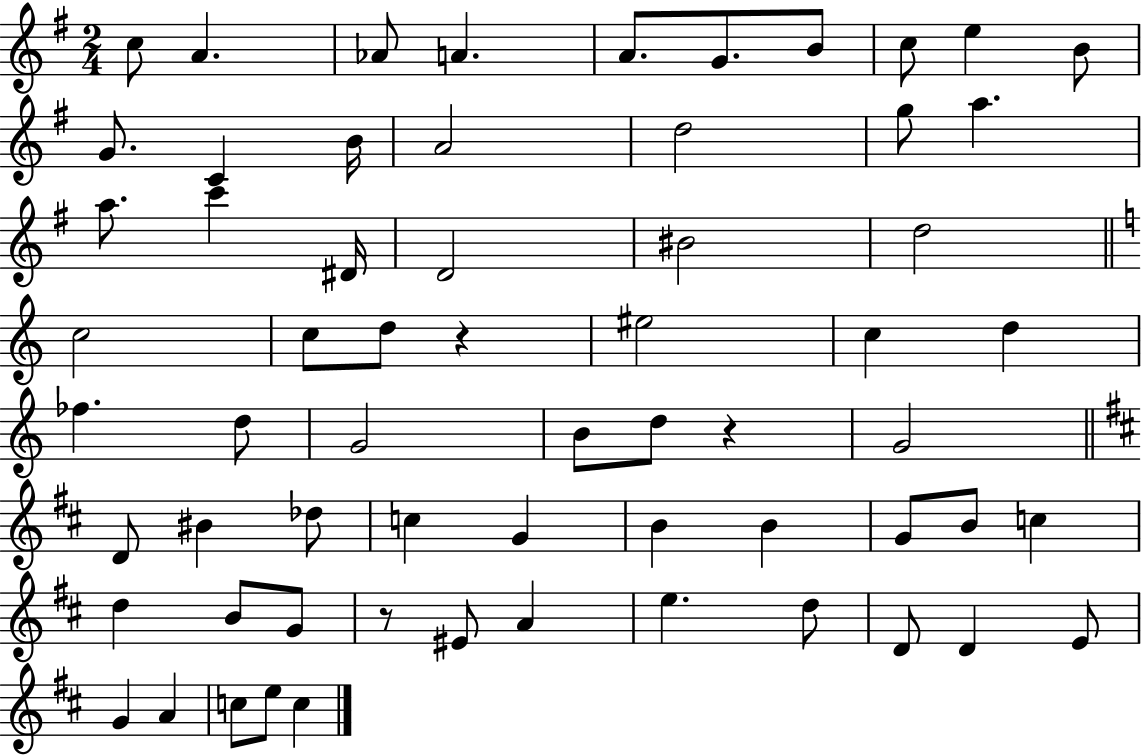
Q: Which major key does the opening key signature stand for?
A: G major